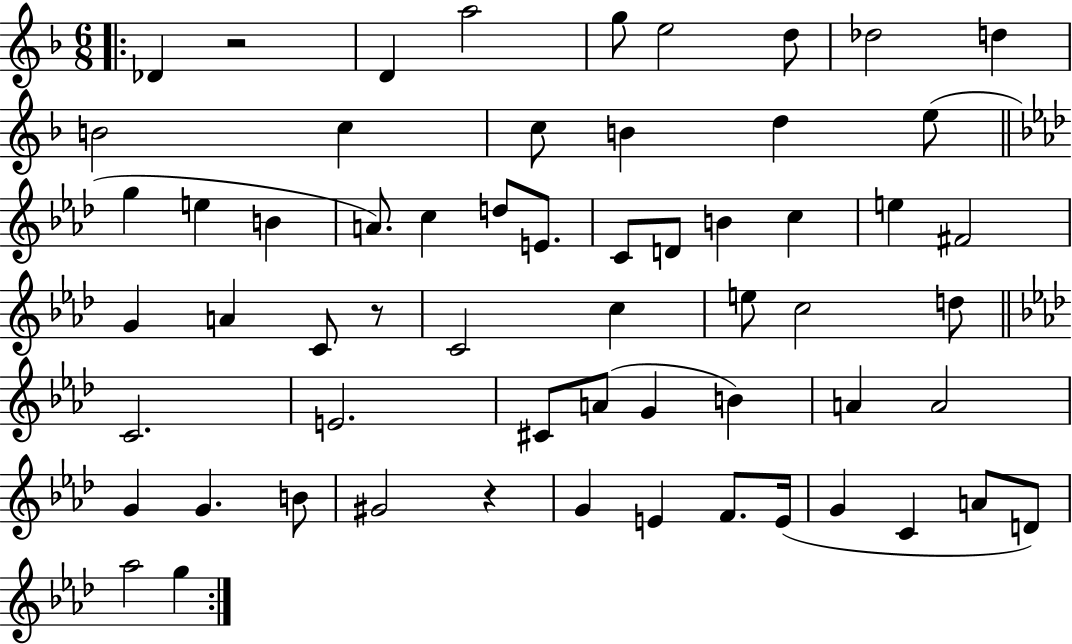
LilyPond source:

{
  \clef treble
  \numericTimeSignature
  \time 6/8
  \key f \major
  \repeat volta 2 { \bar ".|:" des'4 r2 | d'4 a''2 | g''8 e''2 d''8 | des''2 d''4 | \break b'2 c''4 | c''8 b'4 d''4 e''8( | \bar "||" \break \key aes \major g''4 e''4 b'4 | a'8.) c''4 d''8 e'8. | c'8 d'8 b'4 c''4 | e''4 fis'2 | \break g'4 a'4 c'8 r8 | c'2 c''4 | e''8 c''2 d''8 | \bar "||" \break \key f \minor c'2. | e'2. | cis'8 a'8( g'4 b'4) | a'4 a'2 | \break g'4 g'4. b'8 | gis'2 r4 | g'4 e'4 f'8. e'16( | g'4 c'4 a'8 d'8) | \break aes''2 g''4 | }
}